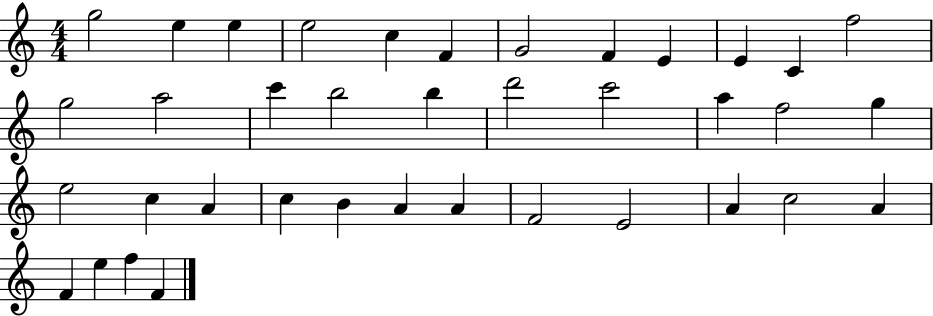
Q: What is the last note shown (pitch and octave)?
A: F4